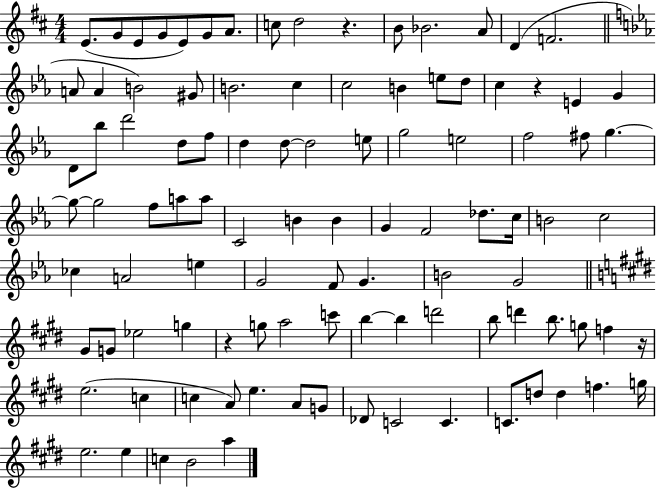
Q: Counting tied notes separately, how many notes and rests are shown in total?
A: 102